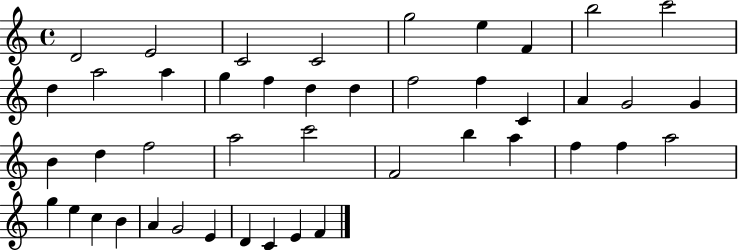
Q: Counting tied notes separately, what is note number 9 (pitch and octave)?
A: C6